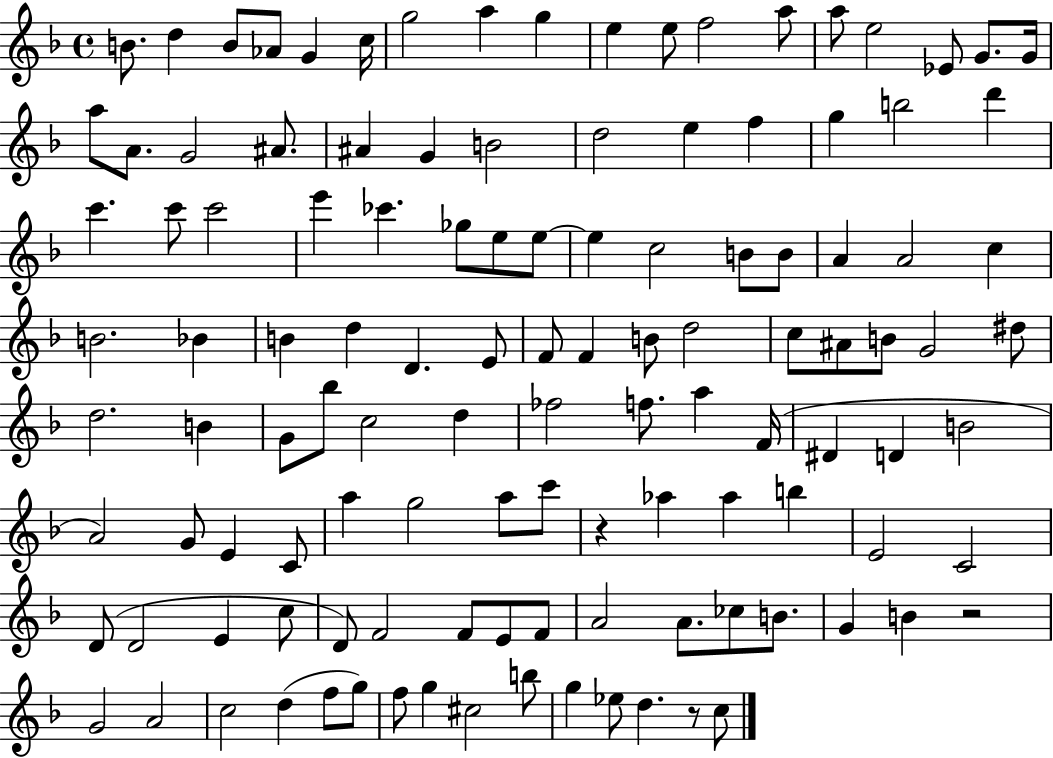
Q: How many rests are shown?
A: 3